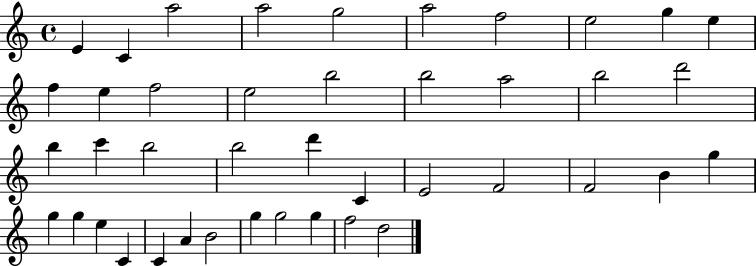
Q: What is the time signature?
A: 4/4